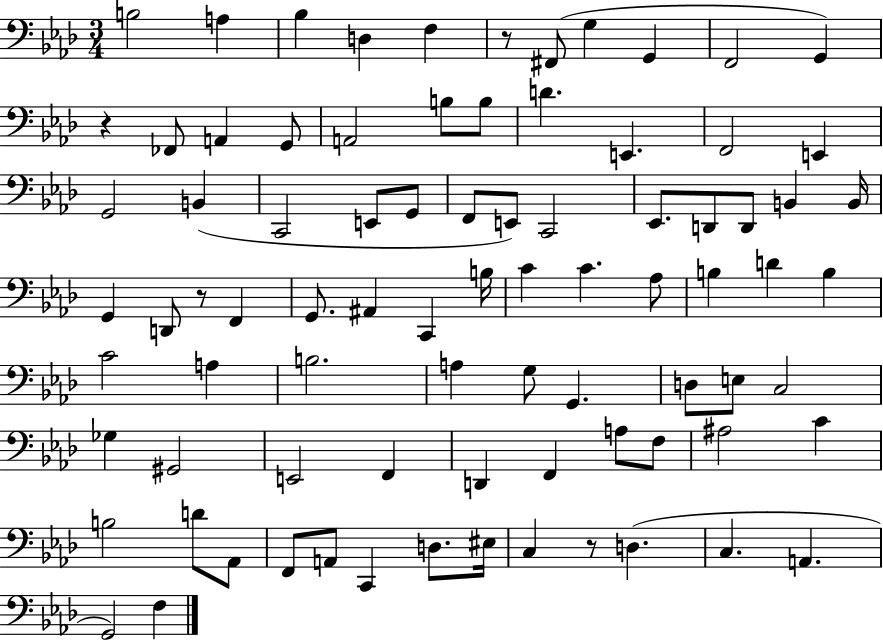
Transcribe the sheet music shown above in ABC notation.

X:1
T:
M:3/4
L:1/8
K:Ab clef=bass
=B,4 =A,2 | B,2 =D,2 F,2 | z (^F,, G,2 G,,2 | F,,4 G,,2) |
z2 _F,, =A,,2 G,, | =A,,4 =B, =B, | =D3 =E,,3 | F,,4 =E,,2 |
G,,4 (=B,,2 | C,,4 =E,, G,, | F,, =E,,) C,,4 | E,,3/2 =D,, =D,, =B,,2 =B,,/2 |
G,,2 =D,, z F,,2 | G,,3/2 ^A,,2 C,,2 =B,/2 | C2 C3 A, | =B,2 =D2 =B,2 |
C4 =A,2 | =B,6 | =A,2 G, G,,3 | =D, =E, C,4 |
_G,2 ^G,,4 | =E,,4 F,,2 | =D,,2 F,,2 =A, F, | ^A,4 C2 |
=B,4 =D A,, | F,, =A,, C,,2 =D,3/2 ^E,/2 | C,2 z (=D,3 | C,3 =A,,3 |
G,,4) F,2 |]